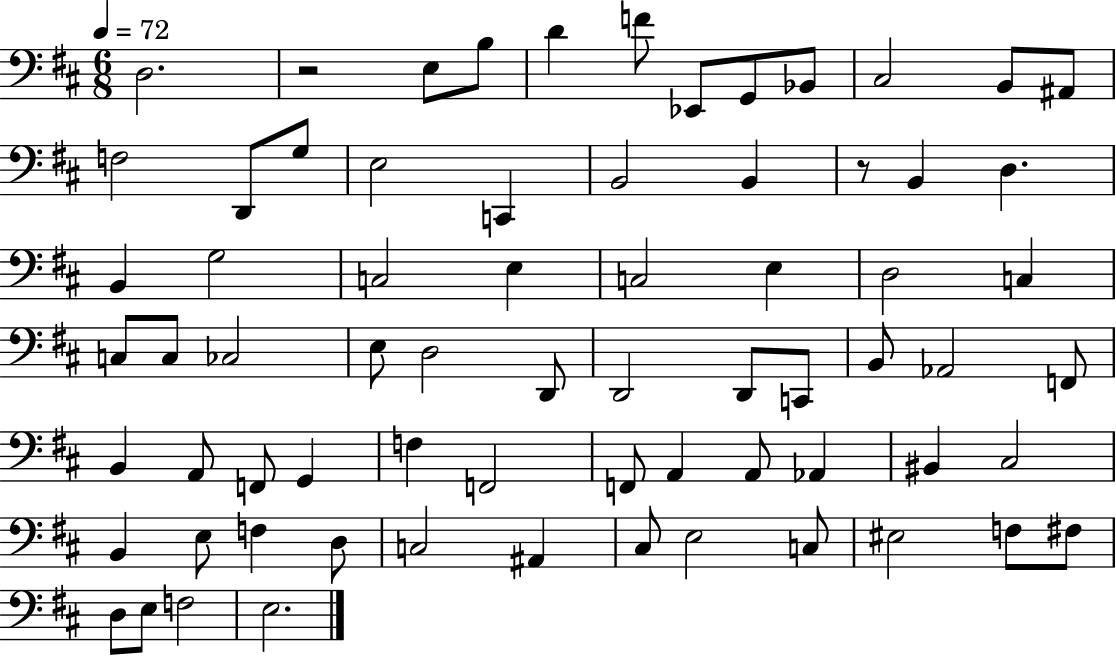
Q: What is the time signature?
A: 6/8